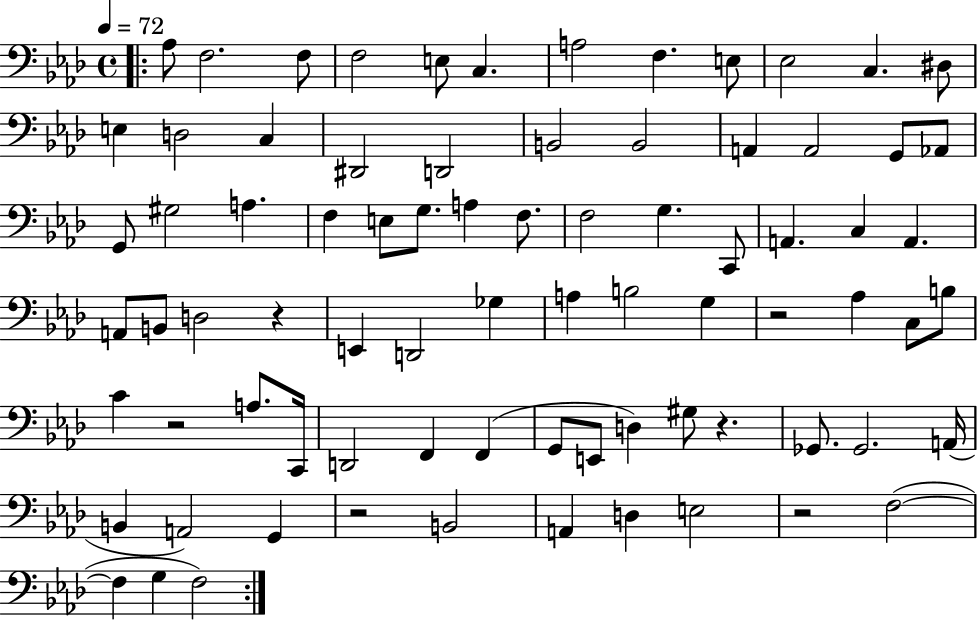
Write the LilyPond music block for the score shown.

{
  \clef bass
  \time 4/4
  \defaultTimeSignature
  \key aes \major
  \tempo 4 = 72
  \repeat volta 2 { \bar ".|:" aes8 f2. f8 | f2 e8 c4. | a2 f4. e8 | ees2 c4. dis8 | \break e4 d2 c4 | dis,2 d,2 | b,2 b,2 | a,4 a,2 g,8 aes,8 | \break g,8 gis2 a4. | f4 e8 g8. a4 f8. | f2 g4. c,8 | a,4. c4 a,4. | \break a,8 b,8 d2 r4 | e,4 d,2 ges4 | a4 b2 g4 | r2 aes4 c8 b8 | \break c'4 r2 a8. c,16 | d,2 f,4 f,4( | g,8 e,8 d4) gis8 r4. | ges,8. ges,2. a,16( | \break b,4 a,2) g,4 | r2 b,2 | a,4 d4 e2 | r2 f2~( | \break f4 g4 f2) | }
}